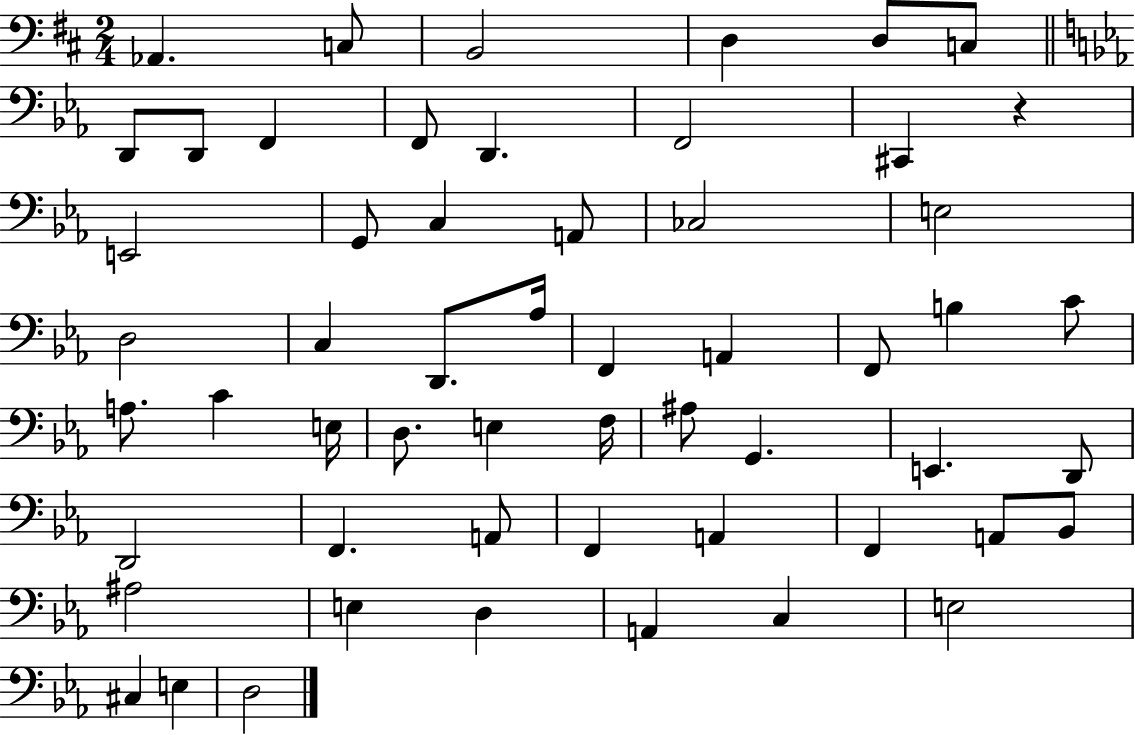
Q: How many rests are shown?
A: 1